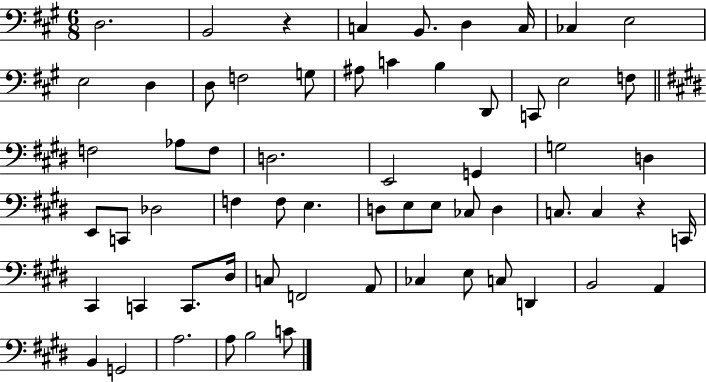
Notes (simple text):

D3/h. B2/h R/q C3/q B2/e. D3/q C3/s Cb3/q E3/h E3/h D3/q D3/e F3/h G3/e A#3/e C4/q B3/q D2/e C2/e E3/h F3/e F3/h Ab3/e F3/e D3/h. E2/h G2/q G3/h D3/q E2/e C2/e Db3/h F3/q F3/e E3/q. D3/e E3/e E3/e Cb3/e D3/q C3/e. C3/q R/q C2/s C#2/q C2/q C2/e. D#3/s C3/e F2/h A2/e Cb3/q E3/e C3/e D2/q B2/h A2/q B2/q G2/h A3/h. A3/e B3/h C4/e